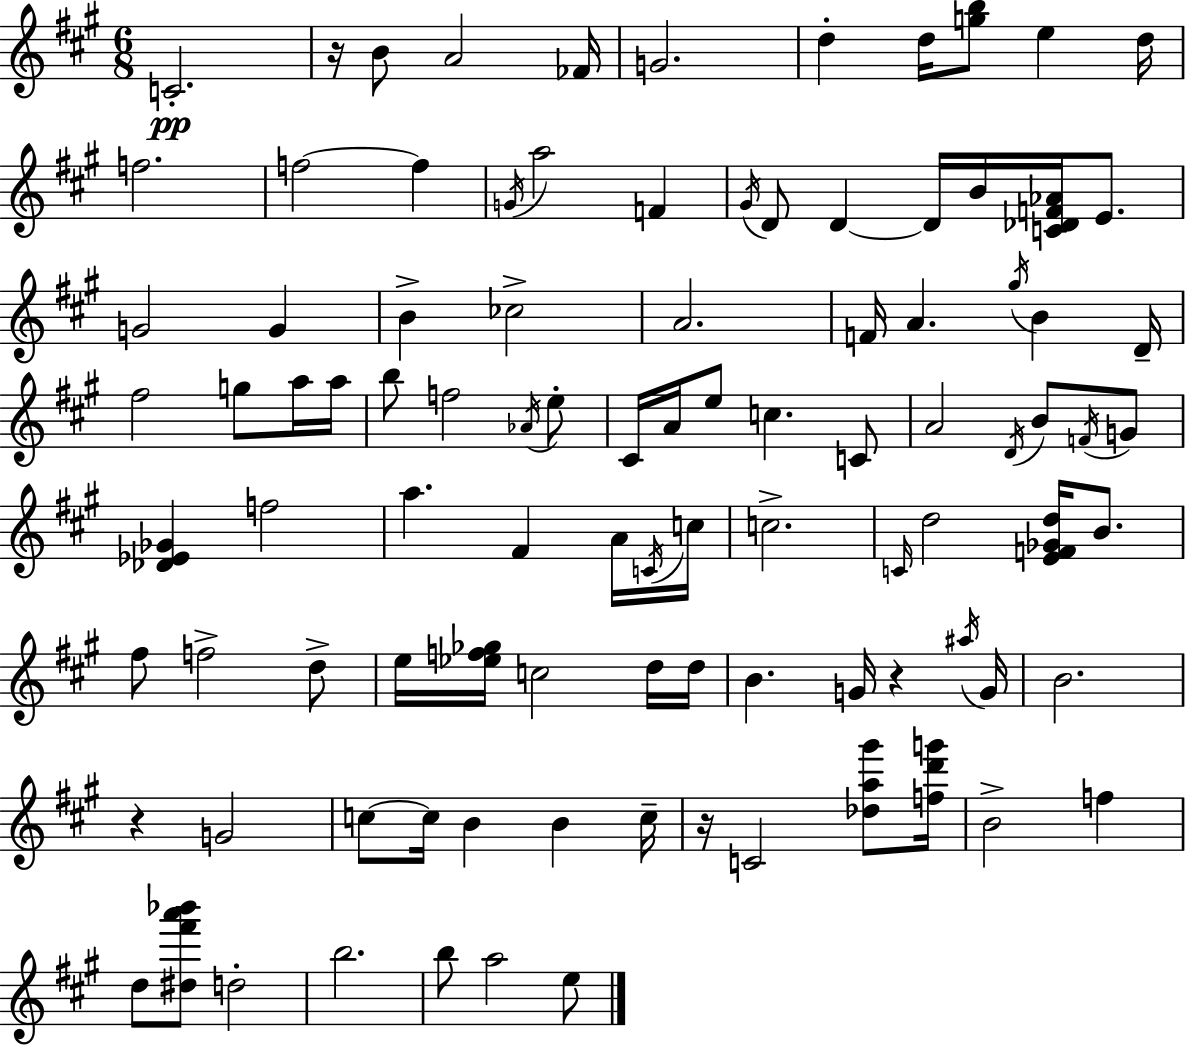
C4/h. R/s B4/e A4/h Fb4/s G4/h. D5/q D5/s [G5,B5]/e E5/q D5/s F5/h. F5/h F5/q {G4/s} A5/h F4/q {G#4/s} D4/e D4/q D4/s B4/s [C4,Db4,F4,Ab4]/s E4/e. G4/h G4/q B4/q Cb5/h A4/h. F4/s A4/q. {G#5/s} B4/q D4/s F#5/h G5/e A5/s A5/s B5/e F5/h {Ab4/s} E5/e C#4/s A4/s E5/e C5/q. C4/e A4/h {D4/s} B4/e {F4/s} G4/e [Db4,Eb4,Gb4]/q F5/h A5/q. F#4/q A4/s {C4/s} C5/s C5/h. {C4/s} D5/h [E4,F4,Gb4,D5]/s B4/e. F#5/e F5/h D5/e E5/s [Eb5,F5,Gb5]/s C5/h D5/s D5/s B4/q. G4/s R/q {A#5/s} G4/s B4/h. R/q G4/h C5/e C5/s B4/q B4/q C5/s R/s C4/h [Db5,A5,G#6]/e [F5,D6,G6]/s B4/h F5/q D5/e [D#5,F#6,A6,Bb6]/e D5/h B5/h. B5/e A5/h E5/e